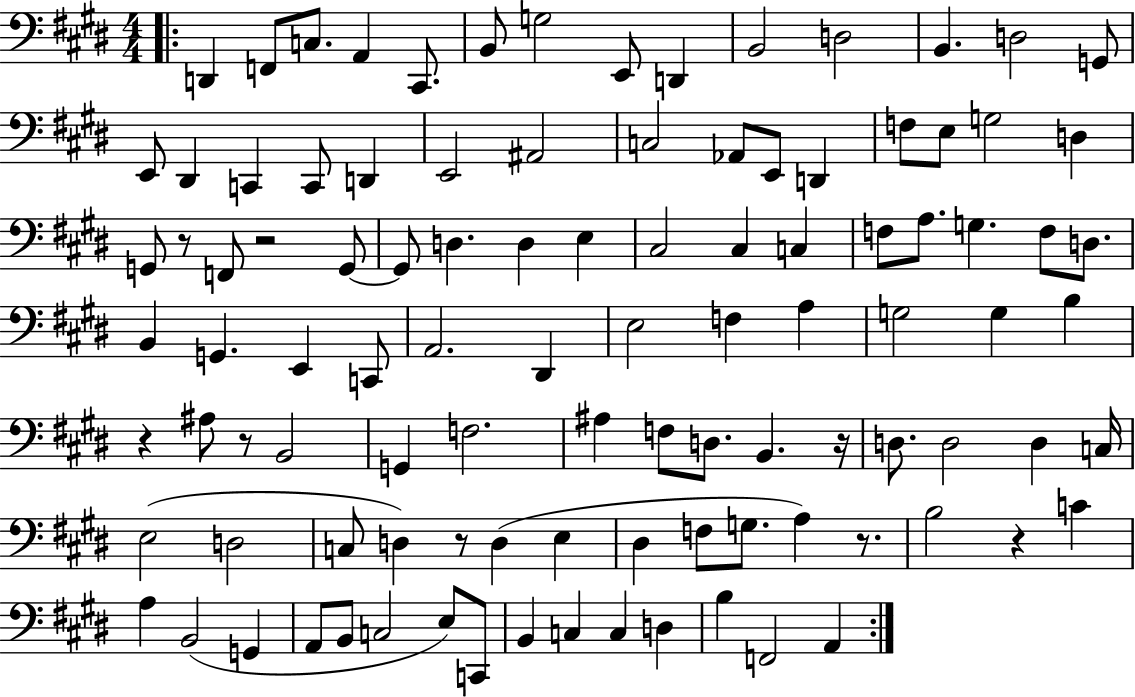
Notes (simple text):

D2/q F2/e C3/e. A2/q C#2/e. B2/e G3/h E2/e D2/q B2/h D3/h B2/q. D3/h G2/e E2/e D#2/q C2/q C2/e D2/q E2/h A#2/h C3/h Ab2/e E2/e D2/q F3/e E3/e G3/h D3/q G2/e R/e F2/e R/h G2/e G2/e D3/q. D3/q E3/q C#3/h C#3/q C3/q F3/e A3/e. G3/q. F3/e D3/e. B2/q G2/q. E2/q C2/e A2/h. D#2/q E3/h F3/q A3/q G3/h G3/q B3/q R/q A#3/e R/e B2/h G2/q F3/h. A#3/q F3/e D3/e. B2/q. R/s D3/e. D3/h D3/q C3/s E3/h D3/h C3/e D3/q R/e D3/q E3/q D#3/q F3/e G3/e. A3/q R/e. B3/h R/q C4/q A3/q B2/h G2/q A2/e B2/e C3/h E3/e C2/e B2/q C3/q C3/q D3/q B3/q F2/h A2/q